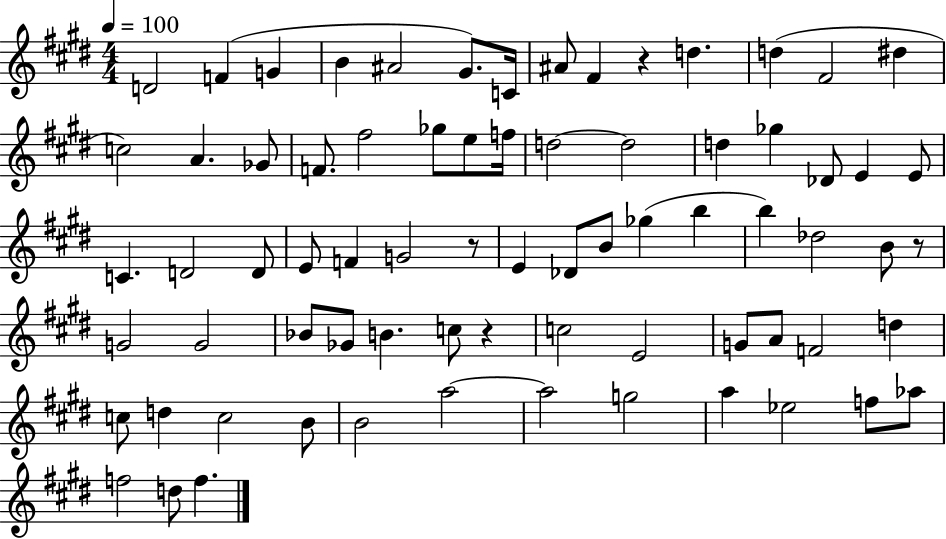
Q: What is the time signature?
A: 4/4